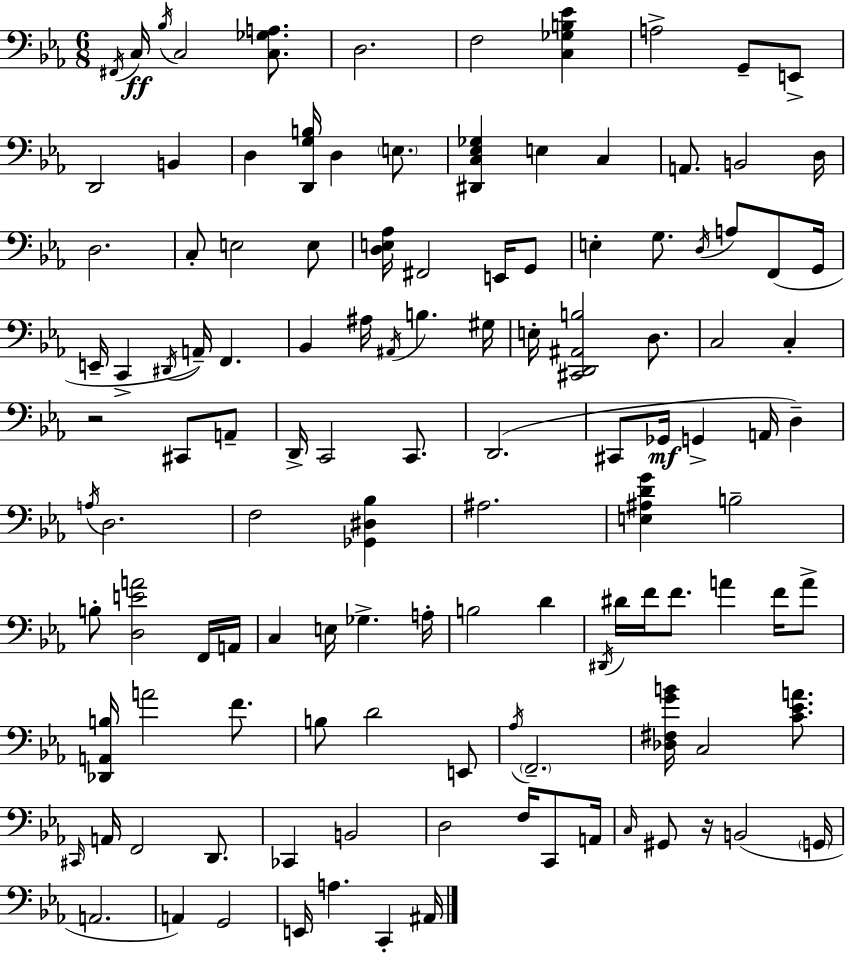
{F#2/s} C3/s {Bb3/s} C3/h [C3,Gb3,A3]/e. D3/h. F3/h [C3,Gb3,B3,Eb4]/q A3/h G2/e E2/e D2/h B2/q D3/q [D2,G3,B3]/s D3/q E3/e. [D#2,C3,Eb3,Gb3]/q E3/q C3/q A2/e. B2/h D3/s D3/h. C3/e E3/h E3/e [D3,E3,Ab3]/s F#2/h E2/s G2/e E3/q G3/e. {D3/s} A3/e F2/e G2/s E2/s C2/q {D#2/s} A2/s F2/q. Bb2/q A#3/s {A#2/s} B3/q. G#3/s E3/s [C#2,D2,A#2,B3]/h D3/e. C3/h C3/q R/h C#2/e A2/e D2/s C2/h C2/e. D2/h. C#2/e Gb2/s G2/q A2/s D3/q {A3/s} D3/h. F3/h [Gb2,D#3,Bb3]/q A#3/h. [E3,A#3,D4,G4]/q B3/h B3/e [D3,E4,A4]/h F2/s A2/s C3/q E3/s Gb3/q. A3/s B3/h D4/q {D#2/s} D#4/s F4/s F4/e. A4/q F4/s A4/e [Db2,A2,B3]/s A4/h F4/e. B3/e D4/h E2/e {Ab3/s} F2/h. [Db3,F#3,G4,B4]/s C3/h [C4,Eb4,A4]/e. {C#2/s} A2/s F2/h D2/e. Cb2/q B2/h D3/h F3/s C2/e A2/s {C3/s} G#2/e R/s B2/h G2/s A2/h. A2/q G2/h E2/s A3/q. C2/q A#2/s